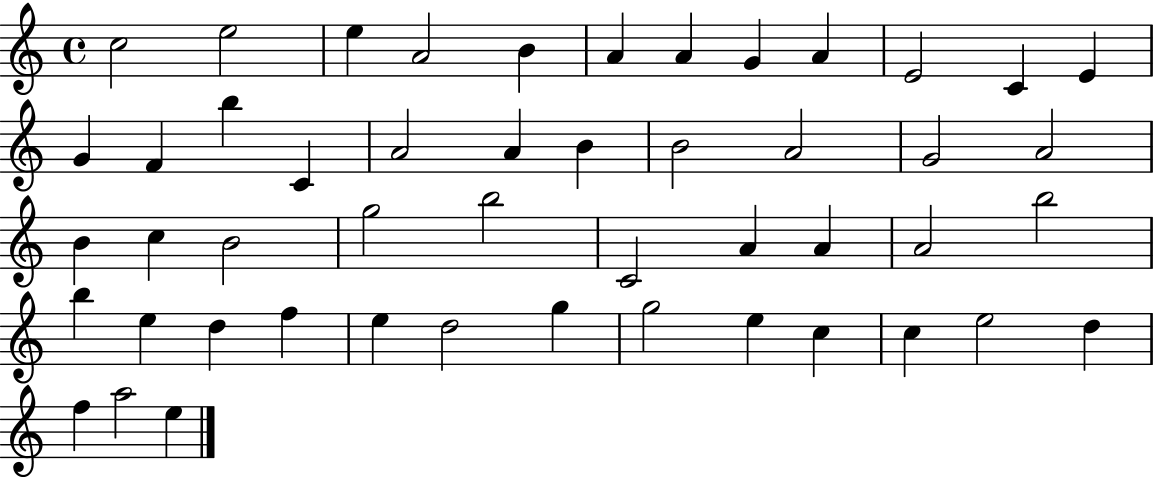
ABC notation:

X:1
T:
M:C
L:1/8
K:C
c4 e4 | e2 A4 B2 | A2 A2 G2 A2 | E4 C2 E2 |
G2 F2 b2 C2 | A4 A2 B2 | B4 A4 | G4 A4 |
B2 c2 B4 | g4 b4 | C4 A2 A2 | A4 b4 |
b2 e2 d2 f2 | e2 d4 g2 | g4 e2 c2 | c2 e4 d2 |
f2 a4 e2 |]